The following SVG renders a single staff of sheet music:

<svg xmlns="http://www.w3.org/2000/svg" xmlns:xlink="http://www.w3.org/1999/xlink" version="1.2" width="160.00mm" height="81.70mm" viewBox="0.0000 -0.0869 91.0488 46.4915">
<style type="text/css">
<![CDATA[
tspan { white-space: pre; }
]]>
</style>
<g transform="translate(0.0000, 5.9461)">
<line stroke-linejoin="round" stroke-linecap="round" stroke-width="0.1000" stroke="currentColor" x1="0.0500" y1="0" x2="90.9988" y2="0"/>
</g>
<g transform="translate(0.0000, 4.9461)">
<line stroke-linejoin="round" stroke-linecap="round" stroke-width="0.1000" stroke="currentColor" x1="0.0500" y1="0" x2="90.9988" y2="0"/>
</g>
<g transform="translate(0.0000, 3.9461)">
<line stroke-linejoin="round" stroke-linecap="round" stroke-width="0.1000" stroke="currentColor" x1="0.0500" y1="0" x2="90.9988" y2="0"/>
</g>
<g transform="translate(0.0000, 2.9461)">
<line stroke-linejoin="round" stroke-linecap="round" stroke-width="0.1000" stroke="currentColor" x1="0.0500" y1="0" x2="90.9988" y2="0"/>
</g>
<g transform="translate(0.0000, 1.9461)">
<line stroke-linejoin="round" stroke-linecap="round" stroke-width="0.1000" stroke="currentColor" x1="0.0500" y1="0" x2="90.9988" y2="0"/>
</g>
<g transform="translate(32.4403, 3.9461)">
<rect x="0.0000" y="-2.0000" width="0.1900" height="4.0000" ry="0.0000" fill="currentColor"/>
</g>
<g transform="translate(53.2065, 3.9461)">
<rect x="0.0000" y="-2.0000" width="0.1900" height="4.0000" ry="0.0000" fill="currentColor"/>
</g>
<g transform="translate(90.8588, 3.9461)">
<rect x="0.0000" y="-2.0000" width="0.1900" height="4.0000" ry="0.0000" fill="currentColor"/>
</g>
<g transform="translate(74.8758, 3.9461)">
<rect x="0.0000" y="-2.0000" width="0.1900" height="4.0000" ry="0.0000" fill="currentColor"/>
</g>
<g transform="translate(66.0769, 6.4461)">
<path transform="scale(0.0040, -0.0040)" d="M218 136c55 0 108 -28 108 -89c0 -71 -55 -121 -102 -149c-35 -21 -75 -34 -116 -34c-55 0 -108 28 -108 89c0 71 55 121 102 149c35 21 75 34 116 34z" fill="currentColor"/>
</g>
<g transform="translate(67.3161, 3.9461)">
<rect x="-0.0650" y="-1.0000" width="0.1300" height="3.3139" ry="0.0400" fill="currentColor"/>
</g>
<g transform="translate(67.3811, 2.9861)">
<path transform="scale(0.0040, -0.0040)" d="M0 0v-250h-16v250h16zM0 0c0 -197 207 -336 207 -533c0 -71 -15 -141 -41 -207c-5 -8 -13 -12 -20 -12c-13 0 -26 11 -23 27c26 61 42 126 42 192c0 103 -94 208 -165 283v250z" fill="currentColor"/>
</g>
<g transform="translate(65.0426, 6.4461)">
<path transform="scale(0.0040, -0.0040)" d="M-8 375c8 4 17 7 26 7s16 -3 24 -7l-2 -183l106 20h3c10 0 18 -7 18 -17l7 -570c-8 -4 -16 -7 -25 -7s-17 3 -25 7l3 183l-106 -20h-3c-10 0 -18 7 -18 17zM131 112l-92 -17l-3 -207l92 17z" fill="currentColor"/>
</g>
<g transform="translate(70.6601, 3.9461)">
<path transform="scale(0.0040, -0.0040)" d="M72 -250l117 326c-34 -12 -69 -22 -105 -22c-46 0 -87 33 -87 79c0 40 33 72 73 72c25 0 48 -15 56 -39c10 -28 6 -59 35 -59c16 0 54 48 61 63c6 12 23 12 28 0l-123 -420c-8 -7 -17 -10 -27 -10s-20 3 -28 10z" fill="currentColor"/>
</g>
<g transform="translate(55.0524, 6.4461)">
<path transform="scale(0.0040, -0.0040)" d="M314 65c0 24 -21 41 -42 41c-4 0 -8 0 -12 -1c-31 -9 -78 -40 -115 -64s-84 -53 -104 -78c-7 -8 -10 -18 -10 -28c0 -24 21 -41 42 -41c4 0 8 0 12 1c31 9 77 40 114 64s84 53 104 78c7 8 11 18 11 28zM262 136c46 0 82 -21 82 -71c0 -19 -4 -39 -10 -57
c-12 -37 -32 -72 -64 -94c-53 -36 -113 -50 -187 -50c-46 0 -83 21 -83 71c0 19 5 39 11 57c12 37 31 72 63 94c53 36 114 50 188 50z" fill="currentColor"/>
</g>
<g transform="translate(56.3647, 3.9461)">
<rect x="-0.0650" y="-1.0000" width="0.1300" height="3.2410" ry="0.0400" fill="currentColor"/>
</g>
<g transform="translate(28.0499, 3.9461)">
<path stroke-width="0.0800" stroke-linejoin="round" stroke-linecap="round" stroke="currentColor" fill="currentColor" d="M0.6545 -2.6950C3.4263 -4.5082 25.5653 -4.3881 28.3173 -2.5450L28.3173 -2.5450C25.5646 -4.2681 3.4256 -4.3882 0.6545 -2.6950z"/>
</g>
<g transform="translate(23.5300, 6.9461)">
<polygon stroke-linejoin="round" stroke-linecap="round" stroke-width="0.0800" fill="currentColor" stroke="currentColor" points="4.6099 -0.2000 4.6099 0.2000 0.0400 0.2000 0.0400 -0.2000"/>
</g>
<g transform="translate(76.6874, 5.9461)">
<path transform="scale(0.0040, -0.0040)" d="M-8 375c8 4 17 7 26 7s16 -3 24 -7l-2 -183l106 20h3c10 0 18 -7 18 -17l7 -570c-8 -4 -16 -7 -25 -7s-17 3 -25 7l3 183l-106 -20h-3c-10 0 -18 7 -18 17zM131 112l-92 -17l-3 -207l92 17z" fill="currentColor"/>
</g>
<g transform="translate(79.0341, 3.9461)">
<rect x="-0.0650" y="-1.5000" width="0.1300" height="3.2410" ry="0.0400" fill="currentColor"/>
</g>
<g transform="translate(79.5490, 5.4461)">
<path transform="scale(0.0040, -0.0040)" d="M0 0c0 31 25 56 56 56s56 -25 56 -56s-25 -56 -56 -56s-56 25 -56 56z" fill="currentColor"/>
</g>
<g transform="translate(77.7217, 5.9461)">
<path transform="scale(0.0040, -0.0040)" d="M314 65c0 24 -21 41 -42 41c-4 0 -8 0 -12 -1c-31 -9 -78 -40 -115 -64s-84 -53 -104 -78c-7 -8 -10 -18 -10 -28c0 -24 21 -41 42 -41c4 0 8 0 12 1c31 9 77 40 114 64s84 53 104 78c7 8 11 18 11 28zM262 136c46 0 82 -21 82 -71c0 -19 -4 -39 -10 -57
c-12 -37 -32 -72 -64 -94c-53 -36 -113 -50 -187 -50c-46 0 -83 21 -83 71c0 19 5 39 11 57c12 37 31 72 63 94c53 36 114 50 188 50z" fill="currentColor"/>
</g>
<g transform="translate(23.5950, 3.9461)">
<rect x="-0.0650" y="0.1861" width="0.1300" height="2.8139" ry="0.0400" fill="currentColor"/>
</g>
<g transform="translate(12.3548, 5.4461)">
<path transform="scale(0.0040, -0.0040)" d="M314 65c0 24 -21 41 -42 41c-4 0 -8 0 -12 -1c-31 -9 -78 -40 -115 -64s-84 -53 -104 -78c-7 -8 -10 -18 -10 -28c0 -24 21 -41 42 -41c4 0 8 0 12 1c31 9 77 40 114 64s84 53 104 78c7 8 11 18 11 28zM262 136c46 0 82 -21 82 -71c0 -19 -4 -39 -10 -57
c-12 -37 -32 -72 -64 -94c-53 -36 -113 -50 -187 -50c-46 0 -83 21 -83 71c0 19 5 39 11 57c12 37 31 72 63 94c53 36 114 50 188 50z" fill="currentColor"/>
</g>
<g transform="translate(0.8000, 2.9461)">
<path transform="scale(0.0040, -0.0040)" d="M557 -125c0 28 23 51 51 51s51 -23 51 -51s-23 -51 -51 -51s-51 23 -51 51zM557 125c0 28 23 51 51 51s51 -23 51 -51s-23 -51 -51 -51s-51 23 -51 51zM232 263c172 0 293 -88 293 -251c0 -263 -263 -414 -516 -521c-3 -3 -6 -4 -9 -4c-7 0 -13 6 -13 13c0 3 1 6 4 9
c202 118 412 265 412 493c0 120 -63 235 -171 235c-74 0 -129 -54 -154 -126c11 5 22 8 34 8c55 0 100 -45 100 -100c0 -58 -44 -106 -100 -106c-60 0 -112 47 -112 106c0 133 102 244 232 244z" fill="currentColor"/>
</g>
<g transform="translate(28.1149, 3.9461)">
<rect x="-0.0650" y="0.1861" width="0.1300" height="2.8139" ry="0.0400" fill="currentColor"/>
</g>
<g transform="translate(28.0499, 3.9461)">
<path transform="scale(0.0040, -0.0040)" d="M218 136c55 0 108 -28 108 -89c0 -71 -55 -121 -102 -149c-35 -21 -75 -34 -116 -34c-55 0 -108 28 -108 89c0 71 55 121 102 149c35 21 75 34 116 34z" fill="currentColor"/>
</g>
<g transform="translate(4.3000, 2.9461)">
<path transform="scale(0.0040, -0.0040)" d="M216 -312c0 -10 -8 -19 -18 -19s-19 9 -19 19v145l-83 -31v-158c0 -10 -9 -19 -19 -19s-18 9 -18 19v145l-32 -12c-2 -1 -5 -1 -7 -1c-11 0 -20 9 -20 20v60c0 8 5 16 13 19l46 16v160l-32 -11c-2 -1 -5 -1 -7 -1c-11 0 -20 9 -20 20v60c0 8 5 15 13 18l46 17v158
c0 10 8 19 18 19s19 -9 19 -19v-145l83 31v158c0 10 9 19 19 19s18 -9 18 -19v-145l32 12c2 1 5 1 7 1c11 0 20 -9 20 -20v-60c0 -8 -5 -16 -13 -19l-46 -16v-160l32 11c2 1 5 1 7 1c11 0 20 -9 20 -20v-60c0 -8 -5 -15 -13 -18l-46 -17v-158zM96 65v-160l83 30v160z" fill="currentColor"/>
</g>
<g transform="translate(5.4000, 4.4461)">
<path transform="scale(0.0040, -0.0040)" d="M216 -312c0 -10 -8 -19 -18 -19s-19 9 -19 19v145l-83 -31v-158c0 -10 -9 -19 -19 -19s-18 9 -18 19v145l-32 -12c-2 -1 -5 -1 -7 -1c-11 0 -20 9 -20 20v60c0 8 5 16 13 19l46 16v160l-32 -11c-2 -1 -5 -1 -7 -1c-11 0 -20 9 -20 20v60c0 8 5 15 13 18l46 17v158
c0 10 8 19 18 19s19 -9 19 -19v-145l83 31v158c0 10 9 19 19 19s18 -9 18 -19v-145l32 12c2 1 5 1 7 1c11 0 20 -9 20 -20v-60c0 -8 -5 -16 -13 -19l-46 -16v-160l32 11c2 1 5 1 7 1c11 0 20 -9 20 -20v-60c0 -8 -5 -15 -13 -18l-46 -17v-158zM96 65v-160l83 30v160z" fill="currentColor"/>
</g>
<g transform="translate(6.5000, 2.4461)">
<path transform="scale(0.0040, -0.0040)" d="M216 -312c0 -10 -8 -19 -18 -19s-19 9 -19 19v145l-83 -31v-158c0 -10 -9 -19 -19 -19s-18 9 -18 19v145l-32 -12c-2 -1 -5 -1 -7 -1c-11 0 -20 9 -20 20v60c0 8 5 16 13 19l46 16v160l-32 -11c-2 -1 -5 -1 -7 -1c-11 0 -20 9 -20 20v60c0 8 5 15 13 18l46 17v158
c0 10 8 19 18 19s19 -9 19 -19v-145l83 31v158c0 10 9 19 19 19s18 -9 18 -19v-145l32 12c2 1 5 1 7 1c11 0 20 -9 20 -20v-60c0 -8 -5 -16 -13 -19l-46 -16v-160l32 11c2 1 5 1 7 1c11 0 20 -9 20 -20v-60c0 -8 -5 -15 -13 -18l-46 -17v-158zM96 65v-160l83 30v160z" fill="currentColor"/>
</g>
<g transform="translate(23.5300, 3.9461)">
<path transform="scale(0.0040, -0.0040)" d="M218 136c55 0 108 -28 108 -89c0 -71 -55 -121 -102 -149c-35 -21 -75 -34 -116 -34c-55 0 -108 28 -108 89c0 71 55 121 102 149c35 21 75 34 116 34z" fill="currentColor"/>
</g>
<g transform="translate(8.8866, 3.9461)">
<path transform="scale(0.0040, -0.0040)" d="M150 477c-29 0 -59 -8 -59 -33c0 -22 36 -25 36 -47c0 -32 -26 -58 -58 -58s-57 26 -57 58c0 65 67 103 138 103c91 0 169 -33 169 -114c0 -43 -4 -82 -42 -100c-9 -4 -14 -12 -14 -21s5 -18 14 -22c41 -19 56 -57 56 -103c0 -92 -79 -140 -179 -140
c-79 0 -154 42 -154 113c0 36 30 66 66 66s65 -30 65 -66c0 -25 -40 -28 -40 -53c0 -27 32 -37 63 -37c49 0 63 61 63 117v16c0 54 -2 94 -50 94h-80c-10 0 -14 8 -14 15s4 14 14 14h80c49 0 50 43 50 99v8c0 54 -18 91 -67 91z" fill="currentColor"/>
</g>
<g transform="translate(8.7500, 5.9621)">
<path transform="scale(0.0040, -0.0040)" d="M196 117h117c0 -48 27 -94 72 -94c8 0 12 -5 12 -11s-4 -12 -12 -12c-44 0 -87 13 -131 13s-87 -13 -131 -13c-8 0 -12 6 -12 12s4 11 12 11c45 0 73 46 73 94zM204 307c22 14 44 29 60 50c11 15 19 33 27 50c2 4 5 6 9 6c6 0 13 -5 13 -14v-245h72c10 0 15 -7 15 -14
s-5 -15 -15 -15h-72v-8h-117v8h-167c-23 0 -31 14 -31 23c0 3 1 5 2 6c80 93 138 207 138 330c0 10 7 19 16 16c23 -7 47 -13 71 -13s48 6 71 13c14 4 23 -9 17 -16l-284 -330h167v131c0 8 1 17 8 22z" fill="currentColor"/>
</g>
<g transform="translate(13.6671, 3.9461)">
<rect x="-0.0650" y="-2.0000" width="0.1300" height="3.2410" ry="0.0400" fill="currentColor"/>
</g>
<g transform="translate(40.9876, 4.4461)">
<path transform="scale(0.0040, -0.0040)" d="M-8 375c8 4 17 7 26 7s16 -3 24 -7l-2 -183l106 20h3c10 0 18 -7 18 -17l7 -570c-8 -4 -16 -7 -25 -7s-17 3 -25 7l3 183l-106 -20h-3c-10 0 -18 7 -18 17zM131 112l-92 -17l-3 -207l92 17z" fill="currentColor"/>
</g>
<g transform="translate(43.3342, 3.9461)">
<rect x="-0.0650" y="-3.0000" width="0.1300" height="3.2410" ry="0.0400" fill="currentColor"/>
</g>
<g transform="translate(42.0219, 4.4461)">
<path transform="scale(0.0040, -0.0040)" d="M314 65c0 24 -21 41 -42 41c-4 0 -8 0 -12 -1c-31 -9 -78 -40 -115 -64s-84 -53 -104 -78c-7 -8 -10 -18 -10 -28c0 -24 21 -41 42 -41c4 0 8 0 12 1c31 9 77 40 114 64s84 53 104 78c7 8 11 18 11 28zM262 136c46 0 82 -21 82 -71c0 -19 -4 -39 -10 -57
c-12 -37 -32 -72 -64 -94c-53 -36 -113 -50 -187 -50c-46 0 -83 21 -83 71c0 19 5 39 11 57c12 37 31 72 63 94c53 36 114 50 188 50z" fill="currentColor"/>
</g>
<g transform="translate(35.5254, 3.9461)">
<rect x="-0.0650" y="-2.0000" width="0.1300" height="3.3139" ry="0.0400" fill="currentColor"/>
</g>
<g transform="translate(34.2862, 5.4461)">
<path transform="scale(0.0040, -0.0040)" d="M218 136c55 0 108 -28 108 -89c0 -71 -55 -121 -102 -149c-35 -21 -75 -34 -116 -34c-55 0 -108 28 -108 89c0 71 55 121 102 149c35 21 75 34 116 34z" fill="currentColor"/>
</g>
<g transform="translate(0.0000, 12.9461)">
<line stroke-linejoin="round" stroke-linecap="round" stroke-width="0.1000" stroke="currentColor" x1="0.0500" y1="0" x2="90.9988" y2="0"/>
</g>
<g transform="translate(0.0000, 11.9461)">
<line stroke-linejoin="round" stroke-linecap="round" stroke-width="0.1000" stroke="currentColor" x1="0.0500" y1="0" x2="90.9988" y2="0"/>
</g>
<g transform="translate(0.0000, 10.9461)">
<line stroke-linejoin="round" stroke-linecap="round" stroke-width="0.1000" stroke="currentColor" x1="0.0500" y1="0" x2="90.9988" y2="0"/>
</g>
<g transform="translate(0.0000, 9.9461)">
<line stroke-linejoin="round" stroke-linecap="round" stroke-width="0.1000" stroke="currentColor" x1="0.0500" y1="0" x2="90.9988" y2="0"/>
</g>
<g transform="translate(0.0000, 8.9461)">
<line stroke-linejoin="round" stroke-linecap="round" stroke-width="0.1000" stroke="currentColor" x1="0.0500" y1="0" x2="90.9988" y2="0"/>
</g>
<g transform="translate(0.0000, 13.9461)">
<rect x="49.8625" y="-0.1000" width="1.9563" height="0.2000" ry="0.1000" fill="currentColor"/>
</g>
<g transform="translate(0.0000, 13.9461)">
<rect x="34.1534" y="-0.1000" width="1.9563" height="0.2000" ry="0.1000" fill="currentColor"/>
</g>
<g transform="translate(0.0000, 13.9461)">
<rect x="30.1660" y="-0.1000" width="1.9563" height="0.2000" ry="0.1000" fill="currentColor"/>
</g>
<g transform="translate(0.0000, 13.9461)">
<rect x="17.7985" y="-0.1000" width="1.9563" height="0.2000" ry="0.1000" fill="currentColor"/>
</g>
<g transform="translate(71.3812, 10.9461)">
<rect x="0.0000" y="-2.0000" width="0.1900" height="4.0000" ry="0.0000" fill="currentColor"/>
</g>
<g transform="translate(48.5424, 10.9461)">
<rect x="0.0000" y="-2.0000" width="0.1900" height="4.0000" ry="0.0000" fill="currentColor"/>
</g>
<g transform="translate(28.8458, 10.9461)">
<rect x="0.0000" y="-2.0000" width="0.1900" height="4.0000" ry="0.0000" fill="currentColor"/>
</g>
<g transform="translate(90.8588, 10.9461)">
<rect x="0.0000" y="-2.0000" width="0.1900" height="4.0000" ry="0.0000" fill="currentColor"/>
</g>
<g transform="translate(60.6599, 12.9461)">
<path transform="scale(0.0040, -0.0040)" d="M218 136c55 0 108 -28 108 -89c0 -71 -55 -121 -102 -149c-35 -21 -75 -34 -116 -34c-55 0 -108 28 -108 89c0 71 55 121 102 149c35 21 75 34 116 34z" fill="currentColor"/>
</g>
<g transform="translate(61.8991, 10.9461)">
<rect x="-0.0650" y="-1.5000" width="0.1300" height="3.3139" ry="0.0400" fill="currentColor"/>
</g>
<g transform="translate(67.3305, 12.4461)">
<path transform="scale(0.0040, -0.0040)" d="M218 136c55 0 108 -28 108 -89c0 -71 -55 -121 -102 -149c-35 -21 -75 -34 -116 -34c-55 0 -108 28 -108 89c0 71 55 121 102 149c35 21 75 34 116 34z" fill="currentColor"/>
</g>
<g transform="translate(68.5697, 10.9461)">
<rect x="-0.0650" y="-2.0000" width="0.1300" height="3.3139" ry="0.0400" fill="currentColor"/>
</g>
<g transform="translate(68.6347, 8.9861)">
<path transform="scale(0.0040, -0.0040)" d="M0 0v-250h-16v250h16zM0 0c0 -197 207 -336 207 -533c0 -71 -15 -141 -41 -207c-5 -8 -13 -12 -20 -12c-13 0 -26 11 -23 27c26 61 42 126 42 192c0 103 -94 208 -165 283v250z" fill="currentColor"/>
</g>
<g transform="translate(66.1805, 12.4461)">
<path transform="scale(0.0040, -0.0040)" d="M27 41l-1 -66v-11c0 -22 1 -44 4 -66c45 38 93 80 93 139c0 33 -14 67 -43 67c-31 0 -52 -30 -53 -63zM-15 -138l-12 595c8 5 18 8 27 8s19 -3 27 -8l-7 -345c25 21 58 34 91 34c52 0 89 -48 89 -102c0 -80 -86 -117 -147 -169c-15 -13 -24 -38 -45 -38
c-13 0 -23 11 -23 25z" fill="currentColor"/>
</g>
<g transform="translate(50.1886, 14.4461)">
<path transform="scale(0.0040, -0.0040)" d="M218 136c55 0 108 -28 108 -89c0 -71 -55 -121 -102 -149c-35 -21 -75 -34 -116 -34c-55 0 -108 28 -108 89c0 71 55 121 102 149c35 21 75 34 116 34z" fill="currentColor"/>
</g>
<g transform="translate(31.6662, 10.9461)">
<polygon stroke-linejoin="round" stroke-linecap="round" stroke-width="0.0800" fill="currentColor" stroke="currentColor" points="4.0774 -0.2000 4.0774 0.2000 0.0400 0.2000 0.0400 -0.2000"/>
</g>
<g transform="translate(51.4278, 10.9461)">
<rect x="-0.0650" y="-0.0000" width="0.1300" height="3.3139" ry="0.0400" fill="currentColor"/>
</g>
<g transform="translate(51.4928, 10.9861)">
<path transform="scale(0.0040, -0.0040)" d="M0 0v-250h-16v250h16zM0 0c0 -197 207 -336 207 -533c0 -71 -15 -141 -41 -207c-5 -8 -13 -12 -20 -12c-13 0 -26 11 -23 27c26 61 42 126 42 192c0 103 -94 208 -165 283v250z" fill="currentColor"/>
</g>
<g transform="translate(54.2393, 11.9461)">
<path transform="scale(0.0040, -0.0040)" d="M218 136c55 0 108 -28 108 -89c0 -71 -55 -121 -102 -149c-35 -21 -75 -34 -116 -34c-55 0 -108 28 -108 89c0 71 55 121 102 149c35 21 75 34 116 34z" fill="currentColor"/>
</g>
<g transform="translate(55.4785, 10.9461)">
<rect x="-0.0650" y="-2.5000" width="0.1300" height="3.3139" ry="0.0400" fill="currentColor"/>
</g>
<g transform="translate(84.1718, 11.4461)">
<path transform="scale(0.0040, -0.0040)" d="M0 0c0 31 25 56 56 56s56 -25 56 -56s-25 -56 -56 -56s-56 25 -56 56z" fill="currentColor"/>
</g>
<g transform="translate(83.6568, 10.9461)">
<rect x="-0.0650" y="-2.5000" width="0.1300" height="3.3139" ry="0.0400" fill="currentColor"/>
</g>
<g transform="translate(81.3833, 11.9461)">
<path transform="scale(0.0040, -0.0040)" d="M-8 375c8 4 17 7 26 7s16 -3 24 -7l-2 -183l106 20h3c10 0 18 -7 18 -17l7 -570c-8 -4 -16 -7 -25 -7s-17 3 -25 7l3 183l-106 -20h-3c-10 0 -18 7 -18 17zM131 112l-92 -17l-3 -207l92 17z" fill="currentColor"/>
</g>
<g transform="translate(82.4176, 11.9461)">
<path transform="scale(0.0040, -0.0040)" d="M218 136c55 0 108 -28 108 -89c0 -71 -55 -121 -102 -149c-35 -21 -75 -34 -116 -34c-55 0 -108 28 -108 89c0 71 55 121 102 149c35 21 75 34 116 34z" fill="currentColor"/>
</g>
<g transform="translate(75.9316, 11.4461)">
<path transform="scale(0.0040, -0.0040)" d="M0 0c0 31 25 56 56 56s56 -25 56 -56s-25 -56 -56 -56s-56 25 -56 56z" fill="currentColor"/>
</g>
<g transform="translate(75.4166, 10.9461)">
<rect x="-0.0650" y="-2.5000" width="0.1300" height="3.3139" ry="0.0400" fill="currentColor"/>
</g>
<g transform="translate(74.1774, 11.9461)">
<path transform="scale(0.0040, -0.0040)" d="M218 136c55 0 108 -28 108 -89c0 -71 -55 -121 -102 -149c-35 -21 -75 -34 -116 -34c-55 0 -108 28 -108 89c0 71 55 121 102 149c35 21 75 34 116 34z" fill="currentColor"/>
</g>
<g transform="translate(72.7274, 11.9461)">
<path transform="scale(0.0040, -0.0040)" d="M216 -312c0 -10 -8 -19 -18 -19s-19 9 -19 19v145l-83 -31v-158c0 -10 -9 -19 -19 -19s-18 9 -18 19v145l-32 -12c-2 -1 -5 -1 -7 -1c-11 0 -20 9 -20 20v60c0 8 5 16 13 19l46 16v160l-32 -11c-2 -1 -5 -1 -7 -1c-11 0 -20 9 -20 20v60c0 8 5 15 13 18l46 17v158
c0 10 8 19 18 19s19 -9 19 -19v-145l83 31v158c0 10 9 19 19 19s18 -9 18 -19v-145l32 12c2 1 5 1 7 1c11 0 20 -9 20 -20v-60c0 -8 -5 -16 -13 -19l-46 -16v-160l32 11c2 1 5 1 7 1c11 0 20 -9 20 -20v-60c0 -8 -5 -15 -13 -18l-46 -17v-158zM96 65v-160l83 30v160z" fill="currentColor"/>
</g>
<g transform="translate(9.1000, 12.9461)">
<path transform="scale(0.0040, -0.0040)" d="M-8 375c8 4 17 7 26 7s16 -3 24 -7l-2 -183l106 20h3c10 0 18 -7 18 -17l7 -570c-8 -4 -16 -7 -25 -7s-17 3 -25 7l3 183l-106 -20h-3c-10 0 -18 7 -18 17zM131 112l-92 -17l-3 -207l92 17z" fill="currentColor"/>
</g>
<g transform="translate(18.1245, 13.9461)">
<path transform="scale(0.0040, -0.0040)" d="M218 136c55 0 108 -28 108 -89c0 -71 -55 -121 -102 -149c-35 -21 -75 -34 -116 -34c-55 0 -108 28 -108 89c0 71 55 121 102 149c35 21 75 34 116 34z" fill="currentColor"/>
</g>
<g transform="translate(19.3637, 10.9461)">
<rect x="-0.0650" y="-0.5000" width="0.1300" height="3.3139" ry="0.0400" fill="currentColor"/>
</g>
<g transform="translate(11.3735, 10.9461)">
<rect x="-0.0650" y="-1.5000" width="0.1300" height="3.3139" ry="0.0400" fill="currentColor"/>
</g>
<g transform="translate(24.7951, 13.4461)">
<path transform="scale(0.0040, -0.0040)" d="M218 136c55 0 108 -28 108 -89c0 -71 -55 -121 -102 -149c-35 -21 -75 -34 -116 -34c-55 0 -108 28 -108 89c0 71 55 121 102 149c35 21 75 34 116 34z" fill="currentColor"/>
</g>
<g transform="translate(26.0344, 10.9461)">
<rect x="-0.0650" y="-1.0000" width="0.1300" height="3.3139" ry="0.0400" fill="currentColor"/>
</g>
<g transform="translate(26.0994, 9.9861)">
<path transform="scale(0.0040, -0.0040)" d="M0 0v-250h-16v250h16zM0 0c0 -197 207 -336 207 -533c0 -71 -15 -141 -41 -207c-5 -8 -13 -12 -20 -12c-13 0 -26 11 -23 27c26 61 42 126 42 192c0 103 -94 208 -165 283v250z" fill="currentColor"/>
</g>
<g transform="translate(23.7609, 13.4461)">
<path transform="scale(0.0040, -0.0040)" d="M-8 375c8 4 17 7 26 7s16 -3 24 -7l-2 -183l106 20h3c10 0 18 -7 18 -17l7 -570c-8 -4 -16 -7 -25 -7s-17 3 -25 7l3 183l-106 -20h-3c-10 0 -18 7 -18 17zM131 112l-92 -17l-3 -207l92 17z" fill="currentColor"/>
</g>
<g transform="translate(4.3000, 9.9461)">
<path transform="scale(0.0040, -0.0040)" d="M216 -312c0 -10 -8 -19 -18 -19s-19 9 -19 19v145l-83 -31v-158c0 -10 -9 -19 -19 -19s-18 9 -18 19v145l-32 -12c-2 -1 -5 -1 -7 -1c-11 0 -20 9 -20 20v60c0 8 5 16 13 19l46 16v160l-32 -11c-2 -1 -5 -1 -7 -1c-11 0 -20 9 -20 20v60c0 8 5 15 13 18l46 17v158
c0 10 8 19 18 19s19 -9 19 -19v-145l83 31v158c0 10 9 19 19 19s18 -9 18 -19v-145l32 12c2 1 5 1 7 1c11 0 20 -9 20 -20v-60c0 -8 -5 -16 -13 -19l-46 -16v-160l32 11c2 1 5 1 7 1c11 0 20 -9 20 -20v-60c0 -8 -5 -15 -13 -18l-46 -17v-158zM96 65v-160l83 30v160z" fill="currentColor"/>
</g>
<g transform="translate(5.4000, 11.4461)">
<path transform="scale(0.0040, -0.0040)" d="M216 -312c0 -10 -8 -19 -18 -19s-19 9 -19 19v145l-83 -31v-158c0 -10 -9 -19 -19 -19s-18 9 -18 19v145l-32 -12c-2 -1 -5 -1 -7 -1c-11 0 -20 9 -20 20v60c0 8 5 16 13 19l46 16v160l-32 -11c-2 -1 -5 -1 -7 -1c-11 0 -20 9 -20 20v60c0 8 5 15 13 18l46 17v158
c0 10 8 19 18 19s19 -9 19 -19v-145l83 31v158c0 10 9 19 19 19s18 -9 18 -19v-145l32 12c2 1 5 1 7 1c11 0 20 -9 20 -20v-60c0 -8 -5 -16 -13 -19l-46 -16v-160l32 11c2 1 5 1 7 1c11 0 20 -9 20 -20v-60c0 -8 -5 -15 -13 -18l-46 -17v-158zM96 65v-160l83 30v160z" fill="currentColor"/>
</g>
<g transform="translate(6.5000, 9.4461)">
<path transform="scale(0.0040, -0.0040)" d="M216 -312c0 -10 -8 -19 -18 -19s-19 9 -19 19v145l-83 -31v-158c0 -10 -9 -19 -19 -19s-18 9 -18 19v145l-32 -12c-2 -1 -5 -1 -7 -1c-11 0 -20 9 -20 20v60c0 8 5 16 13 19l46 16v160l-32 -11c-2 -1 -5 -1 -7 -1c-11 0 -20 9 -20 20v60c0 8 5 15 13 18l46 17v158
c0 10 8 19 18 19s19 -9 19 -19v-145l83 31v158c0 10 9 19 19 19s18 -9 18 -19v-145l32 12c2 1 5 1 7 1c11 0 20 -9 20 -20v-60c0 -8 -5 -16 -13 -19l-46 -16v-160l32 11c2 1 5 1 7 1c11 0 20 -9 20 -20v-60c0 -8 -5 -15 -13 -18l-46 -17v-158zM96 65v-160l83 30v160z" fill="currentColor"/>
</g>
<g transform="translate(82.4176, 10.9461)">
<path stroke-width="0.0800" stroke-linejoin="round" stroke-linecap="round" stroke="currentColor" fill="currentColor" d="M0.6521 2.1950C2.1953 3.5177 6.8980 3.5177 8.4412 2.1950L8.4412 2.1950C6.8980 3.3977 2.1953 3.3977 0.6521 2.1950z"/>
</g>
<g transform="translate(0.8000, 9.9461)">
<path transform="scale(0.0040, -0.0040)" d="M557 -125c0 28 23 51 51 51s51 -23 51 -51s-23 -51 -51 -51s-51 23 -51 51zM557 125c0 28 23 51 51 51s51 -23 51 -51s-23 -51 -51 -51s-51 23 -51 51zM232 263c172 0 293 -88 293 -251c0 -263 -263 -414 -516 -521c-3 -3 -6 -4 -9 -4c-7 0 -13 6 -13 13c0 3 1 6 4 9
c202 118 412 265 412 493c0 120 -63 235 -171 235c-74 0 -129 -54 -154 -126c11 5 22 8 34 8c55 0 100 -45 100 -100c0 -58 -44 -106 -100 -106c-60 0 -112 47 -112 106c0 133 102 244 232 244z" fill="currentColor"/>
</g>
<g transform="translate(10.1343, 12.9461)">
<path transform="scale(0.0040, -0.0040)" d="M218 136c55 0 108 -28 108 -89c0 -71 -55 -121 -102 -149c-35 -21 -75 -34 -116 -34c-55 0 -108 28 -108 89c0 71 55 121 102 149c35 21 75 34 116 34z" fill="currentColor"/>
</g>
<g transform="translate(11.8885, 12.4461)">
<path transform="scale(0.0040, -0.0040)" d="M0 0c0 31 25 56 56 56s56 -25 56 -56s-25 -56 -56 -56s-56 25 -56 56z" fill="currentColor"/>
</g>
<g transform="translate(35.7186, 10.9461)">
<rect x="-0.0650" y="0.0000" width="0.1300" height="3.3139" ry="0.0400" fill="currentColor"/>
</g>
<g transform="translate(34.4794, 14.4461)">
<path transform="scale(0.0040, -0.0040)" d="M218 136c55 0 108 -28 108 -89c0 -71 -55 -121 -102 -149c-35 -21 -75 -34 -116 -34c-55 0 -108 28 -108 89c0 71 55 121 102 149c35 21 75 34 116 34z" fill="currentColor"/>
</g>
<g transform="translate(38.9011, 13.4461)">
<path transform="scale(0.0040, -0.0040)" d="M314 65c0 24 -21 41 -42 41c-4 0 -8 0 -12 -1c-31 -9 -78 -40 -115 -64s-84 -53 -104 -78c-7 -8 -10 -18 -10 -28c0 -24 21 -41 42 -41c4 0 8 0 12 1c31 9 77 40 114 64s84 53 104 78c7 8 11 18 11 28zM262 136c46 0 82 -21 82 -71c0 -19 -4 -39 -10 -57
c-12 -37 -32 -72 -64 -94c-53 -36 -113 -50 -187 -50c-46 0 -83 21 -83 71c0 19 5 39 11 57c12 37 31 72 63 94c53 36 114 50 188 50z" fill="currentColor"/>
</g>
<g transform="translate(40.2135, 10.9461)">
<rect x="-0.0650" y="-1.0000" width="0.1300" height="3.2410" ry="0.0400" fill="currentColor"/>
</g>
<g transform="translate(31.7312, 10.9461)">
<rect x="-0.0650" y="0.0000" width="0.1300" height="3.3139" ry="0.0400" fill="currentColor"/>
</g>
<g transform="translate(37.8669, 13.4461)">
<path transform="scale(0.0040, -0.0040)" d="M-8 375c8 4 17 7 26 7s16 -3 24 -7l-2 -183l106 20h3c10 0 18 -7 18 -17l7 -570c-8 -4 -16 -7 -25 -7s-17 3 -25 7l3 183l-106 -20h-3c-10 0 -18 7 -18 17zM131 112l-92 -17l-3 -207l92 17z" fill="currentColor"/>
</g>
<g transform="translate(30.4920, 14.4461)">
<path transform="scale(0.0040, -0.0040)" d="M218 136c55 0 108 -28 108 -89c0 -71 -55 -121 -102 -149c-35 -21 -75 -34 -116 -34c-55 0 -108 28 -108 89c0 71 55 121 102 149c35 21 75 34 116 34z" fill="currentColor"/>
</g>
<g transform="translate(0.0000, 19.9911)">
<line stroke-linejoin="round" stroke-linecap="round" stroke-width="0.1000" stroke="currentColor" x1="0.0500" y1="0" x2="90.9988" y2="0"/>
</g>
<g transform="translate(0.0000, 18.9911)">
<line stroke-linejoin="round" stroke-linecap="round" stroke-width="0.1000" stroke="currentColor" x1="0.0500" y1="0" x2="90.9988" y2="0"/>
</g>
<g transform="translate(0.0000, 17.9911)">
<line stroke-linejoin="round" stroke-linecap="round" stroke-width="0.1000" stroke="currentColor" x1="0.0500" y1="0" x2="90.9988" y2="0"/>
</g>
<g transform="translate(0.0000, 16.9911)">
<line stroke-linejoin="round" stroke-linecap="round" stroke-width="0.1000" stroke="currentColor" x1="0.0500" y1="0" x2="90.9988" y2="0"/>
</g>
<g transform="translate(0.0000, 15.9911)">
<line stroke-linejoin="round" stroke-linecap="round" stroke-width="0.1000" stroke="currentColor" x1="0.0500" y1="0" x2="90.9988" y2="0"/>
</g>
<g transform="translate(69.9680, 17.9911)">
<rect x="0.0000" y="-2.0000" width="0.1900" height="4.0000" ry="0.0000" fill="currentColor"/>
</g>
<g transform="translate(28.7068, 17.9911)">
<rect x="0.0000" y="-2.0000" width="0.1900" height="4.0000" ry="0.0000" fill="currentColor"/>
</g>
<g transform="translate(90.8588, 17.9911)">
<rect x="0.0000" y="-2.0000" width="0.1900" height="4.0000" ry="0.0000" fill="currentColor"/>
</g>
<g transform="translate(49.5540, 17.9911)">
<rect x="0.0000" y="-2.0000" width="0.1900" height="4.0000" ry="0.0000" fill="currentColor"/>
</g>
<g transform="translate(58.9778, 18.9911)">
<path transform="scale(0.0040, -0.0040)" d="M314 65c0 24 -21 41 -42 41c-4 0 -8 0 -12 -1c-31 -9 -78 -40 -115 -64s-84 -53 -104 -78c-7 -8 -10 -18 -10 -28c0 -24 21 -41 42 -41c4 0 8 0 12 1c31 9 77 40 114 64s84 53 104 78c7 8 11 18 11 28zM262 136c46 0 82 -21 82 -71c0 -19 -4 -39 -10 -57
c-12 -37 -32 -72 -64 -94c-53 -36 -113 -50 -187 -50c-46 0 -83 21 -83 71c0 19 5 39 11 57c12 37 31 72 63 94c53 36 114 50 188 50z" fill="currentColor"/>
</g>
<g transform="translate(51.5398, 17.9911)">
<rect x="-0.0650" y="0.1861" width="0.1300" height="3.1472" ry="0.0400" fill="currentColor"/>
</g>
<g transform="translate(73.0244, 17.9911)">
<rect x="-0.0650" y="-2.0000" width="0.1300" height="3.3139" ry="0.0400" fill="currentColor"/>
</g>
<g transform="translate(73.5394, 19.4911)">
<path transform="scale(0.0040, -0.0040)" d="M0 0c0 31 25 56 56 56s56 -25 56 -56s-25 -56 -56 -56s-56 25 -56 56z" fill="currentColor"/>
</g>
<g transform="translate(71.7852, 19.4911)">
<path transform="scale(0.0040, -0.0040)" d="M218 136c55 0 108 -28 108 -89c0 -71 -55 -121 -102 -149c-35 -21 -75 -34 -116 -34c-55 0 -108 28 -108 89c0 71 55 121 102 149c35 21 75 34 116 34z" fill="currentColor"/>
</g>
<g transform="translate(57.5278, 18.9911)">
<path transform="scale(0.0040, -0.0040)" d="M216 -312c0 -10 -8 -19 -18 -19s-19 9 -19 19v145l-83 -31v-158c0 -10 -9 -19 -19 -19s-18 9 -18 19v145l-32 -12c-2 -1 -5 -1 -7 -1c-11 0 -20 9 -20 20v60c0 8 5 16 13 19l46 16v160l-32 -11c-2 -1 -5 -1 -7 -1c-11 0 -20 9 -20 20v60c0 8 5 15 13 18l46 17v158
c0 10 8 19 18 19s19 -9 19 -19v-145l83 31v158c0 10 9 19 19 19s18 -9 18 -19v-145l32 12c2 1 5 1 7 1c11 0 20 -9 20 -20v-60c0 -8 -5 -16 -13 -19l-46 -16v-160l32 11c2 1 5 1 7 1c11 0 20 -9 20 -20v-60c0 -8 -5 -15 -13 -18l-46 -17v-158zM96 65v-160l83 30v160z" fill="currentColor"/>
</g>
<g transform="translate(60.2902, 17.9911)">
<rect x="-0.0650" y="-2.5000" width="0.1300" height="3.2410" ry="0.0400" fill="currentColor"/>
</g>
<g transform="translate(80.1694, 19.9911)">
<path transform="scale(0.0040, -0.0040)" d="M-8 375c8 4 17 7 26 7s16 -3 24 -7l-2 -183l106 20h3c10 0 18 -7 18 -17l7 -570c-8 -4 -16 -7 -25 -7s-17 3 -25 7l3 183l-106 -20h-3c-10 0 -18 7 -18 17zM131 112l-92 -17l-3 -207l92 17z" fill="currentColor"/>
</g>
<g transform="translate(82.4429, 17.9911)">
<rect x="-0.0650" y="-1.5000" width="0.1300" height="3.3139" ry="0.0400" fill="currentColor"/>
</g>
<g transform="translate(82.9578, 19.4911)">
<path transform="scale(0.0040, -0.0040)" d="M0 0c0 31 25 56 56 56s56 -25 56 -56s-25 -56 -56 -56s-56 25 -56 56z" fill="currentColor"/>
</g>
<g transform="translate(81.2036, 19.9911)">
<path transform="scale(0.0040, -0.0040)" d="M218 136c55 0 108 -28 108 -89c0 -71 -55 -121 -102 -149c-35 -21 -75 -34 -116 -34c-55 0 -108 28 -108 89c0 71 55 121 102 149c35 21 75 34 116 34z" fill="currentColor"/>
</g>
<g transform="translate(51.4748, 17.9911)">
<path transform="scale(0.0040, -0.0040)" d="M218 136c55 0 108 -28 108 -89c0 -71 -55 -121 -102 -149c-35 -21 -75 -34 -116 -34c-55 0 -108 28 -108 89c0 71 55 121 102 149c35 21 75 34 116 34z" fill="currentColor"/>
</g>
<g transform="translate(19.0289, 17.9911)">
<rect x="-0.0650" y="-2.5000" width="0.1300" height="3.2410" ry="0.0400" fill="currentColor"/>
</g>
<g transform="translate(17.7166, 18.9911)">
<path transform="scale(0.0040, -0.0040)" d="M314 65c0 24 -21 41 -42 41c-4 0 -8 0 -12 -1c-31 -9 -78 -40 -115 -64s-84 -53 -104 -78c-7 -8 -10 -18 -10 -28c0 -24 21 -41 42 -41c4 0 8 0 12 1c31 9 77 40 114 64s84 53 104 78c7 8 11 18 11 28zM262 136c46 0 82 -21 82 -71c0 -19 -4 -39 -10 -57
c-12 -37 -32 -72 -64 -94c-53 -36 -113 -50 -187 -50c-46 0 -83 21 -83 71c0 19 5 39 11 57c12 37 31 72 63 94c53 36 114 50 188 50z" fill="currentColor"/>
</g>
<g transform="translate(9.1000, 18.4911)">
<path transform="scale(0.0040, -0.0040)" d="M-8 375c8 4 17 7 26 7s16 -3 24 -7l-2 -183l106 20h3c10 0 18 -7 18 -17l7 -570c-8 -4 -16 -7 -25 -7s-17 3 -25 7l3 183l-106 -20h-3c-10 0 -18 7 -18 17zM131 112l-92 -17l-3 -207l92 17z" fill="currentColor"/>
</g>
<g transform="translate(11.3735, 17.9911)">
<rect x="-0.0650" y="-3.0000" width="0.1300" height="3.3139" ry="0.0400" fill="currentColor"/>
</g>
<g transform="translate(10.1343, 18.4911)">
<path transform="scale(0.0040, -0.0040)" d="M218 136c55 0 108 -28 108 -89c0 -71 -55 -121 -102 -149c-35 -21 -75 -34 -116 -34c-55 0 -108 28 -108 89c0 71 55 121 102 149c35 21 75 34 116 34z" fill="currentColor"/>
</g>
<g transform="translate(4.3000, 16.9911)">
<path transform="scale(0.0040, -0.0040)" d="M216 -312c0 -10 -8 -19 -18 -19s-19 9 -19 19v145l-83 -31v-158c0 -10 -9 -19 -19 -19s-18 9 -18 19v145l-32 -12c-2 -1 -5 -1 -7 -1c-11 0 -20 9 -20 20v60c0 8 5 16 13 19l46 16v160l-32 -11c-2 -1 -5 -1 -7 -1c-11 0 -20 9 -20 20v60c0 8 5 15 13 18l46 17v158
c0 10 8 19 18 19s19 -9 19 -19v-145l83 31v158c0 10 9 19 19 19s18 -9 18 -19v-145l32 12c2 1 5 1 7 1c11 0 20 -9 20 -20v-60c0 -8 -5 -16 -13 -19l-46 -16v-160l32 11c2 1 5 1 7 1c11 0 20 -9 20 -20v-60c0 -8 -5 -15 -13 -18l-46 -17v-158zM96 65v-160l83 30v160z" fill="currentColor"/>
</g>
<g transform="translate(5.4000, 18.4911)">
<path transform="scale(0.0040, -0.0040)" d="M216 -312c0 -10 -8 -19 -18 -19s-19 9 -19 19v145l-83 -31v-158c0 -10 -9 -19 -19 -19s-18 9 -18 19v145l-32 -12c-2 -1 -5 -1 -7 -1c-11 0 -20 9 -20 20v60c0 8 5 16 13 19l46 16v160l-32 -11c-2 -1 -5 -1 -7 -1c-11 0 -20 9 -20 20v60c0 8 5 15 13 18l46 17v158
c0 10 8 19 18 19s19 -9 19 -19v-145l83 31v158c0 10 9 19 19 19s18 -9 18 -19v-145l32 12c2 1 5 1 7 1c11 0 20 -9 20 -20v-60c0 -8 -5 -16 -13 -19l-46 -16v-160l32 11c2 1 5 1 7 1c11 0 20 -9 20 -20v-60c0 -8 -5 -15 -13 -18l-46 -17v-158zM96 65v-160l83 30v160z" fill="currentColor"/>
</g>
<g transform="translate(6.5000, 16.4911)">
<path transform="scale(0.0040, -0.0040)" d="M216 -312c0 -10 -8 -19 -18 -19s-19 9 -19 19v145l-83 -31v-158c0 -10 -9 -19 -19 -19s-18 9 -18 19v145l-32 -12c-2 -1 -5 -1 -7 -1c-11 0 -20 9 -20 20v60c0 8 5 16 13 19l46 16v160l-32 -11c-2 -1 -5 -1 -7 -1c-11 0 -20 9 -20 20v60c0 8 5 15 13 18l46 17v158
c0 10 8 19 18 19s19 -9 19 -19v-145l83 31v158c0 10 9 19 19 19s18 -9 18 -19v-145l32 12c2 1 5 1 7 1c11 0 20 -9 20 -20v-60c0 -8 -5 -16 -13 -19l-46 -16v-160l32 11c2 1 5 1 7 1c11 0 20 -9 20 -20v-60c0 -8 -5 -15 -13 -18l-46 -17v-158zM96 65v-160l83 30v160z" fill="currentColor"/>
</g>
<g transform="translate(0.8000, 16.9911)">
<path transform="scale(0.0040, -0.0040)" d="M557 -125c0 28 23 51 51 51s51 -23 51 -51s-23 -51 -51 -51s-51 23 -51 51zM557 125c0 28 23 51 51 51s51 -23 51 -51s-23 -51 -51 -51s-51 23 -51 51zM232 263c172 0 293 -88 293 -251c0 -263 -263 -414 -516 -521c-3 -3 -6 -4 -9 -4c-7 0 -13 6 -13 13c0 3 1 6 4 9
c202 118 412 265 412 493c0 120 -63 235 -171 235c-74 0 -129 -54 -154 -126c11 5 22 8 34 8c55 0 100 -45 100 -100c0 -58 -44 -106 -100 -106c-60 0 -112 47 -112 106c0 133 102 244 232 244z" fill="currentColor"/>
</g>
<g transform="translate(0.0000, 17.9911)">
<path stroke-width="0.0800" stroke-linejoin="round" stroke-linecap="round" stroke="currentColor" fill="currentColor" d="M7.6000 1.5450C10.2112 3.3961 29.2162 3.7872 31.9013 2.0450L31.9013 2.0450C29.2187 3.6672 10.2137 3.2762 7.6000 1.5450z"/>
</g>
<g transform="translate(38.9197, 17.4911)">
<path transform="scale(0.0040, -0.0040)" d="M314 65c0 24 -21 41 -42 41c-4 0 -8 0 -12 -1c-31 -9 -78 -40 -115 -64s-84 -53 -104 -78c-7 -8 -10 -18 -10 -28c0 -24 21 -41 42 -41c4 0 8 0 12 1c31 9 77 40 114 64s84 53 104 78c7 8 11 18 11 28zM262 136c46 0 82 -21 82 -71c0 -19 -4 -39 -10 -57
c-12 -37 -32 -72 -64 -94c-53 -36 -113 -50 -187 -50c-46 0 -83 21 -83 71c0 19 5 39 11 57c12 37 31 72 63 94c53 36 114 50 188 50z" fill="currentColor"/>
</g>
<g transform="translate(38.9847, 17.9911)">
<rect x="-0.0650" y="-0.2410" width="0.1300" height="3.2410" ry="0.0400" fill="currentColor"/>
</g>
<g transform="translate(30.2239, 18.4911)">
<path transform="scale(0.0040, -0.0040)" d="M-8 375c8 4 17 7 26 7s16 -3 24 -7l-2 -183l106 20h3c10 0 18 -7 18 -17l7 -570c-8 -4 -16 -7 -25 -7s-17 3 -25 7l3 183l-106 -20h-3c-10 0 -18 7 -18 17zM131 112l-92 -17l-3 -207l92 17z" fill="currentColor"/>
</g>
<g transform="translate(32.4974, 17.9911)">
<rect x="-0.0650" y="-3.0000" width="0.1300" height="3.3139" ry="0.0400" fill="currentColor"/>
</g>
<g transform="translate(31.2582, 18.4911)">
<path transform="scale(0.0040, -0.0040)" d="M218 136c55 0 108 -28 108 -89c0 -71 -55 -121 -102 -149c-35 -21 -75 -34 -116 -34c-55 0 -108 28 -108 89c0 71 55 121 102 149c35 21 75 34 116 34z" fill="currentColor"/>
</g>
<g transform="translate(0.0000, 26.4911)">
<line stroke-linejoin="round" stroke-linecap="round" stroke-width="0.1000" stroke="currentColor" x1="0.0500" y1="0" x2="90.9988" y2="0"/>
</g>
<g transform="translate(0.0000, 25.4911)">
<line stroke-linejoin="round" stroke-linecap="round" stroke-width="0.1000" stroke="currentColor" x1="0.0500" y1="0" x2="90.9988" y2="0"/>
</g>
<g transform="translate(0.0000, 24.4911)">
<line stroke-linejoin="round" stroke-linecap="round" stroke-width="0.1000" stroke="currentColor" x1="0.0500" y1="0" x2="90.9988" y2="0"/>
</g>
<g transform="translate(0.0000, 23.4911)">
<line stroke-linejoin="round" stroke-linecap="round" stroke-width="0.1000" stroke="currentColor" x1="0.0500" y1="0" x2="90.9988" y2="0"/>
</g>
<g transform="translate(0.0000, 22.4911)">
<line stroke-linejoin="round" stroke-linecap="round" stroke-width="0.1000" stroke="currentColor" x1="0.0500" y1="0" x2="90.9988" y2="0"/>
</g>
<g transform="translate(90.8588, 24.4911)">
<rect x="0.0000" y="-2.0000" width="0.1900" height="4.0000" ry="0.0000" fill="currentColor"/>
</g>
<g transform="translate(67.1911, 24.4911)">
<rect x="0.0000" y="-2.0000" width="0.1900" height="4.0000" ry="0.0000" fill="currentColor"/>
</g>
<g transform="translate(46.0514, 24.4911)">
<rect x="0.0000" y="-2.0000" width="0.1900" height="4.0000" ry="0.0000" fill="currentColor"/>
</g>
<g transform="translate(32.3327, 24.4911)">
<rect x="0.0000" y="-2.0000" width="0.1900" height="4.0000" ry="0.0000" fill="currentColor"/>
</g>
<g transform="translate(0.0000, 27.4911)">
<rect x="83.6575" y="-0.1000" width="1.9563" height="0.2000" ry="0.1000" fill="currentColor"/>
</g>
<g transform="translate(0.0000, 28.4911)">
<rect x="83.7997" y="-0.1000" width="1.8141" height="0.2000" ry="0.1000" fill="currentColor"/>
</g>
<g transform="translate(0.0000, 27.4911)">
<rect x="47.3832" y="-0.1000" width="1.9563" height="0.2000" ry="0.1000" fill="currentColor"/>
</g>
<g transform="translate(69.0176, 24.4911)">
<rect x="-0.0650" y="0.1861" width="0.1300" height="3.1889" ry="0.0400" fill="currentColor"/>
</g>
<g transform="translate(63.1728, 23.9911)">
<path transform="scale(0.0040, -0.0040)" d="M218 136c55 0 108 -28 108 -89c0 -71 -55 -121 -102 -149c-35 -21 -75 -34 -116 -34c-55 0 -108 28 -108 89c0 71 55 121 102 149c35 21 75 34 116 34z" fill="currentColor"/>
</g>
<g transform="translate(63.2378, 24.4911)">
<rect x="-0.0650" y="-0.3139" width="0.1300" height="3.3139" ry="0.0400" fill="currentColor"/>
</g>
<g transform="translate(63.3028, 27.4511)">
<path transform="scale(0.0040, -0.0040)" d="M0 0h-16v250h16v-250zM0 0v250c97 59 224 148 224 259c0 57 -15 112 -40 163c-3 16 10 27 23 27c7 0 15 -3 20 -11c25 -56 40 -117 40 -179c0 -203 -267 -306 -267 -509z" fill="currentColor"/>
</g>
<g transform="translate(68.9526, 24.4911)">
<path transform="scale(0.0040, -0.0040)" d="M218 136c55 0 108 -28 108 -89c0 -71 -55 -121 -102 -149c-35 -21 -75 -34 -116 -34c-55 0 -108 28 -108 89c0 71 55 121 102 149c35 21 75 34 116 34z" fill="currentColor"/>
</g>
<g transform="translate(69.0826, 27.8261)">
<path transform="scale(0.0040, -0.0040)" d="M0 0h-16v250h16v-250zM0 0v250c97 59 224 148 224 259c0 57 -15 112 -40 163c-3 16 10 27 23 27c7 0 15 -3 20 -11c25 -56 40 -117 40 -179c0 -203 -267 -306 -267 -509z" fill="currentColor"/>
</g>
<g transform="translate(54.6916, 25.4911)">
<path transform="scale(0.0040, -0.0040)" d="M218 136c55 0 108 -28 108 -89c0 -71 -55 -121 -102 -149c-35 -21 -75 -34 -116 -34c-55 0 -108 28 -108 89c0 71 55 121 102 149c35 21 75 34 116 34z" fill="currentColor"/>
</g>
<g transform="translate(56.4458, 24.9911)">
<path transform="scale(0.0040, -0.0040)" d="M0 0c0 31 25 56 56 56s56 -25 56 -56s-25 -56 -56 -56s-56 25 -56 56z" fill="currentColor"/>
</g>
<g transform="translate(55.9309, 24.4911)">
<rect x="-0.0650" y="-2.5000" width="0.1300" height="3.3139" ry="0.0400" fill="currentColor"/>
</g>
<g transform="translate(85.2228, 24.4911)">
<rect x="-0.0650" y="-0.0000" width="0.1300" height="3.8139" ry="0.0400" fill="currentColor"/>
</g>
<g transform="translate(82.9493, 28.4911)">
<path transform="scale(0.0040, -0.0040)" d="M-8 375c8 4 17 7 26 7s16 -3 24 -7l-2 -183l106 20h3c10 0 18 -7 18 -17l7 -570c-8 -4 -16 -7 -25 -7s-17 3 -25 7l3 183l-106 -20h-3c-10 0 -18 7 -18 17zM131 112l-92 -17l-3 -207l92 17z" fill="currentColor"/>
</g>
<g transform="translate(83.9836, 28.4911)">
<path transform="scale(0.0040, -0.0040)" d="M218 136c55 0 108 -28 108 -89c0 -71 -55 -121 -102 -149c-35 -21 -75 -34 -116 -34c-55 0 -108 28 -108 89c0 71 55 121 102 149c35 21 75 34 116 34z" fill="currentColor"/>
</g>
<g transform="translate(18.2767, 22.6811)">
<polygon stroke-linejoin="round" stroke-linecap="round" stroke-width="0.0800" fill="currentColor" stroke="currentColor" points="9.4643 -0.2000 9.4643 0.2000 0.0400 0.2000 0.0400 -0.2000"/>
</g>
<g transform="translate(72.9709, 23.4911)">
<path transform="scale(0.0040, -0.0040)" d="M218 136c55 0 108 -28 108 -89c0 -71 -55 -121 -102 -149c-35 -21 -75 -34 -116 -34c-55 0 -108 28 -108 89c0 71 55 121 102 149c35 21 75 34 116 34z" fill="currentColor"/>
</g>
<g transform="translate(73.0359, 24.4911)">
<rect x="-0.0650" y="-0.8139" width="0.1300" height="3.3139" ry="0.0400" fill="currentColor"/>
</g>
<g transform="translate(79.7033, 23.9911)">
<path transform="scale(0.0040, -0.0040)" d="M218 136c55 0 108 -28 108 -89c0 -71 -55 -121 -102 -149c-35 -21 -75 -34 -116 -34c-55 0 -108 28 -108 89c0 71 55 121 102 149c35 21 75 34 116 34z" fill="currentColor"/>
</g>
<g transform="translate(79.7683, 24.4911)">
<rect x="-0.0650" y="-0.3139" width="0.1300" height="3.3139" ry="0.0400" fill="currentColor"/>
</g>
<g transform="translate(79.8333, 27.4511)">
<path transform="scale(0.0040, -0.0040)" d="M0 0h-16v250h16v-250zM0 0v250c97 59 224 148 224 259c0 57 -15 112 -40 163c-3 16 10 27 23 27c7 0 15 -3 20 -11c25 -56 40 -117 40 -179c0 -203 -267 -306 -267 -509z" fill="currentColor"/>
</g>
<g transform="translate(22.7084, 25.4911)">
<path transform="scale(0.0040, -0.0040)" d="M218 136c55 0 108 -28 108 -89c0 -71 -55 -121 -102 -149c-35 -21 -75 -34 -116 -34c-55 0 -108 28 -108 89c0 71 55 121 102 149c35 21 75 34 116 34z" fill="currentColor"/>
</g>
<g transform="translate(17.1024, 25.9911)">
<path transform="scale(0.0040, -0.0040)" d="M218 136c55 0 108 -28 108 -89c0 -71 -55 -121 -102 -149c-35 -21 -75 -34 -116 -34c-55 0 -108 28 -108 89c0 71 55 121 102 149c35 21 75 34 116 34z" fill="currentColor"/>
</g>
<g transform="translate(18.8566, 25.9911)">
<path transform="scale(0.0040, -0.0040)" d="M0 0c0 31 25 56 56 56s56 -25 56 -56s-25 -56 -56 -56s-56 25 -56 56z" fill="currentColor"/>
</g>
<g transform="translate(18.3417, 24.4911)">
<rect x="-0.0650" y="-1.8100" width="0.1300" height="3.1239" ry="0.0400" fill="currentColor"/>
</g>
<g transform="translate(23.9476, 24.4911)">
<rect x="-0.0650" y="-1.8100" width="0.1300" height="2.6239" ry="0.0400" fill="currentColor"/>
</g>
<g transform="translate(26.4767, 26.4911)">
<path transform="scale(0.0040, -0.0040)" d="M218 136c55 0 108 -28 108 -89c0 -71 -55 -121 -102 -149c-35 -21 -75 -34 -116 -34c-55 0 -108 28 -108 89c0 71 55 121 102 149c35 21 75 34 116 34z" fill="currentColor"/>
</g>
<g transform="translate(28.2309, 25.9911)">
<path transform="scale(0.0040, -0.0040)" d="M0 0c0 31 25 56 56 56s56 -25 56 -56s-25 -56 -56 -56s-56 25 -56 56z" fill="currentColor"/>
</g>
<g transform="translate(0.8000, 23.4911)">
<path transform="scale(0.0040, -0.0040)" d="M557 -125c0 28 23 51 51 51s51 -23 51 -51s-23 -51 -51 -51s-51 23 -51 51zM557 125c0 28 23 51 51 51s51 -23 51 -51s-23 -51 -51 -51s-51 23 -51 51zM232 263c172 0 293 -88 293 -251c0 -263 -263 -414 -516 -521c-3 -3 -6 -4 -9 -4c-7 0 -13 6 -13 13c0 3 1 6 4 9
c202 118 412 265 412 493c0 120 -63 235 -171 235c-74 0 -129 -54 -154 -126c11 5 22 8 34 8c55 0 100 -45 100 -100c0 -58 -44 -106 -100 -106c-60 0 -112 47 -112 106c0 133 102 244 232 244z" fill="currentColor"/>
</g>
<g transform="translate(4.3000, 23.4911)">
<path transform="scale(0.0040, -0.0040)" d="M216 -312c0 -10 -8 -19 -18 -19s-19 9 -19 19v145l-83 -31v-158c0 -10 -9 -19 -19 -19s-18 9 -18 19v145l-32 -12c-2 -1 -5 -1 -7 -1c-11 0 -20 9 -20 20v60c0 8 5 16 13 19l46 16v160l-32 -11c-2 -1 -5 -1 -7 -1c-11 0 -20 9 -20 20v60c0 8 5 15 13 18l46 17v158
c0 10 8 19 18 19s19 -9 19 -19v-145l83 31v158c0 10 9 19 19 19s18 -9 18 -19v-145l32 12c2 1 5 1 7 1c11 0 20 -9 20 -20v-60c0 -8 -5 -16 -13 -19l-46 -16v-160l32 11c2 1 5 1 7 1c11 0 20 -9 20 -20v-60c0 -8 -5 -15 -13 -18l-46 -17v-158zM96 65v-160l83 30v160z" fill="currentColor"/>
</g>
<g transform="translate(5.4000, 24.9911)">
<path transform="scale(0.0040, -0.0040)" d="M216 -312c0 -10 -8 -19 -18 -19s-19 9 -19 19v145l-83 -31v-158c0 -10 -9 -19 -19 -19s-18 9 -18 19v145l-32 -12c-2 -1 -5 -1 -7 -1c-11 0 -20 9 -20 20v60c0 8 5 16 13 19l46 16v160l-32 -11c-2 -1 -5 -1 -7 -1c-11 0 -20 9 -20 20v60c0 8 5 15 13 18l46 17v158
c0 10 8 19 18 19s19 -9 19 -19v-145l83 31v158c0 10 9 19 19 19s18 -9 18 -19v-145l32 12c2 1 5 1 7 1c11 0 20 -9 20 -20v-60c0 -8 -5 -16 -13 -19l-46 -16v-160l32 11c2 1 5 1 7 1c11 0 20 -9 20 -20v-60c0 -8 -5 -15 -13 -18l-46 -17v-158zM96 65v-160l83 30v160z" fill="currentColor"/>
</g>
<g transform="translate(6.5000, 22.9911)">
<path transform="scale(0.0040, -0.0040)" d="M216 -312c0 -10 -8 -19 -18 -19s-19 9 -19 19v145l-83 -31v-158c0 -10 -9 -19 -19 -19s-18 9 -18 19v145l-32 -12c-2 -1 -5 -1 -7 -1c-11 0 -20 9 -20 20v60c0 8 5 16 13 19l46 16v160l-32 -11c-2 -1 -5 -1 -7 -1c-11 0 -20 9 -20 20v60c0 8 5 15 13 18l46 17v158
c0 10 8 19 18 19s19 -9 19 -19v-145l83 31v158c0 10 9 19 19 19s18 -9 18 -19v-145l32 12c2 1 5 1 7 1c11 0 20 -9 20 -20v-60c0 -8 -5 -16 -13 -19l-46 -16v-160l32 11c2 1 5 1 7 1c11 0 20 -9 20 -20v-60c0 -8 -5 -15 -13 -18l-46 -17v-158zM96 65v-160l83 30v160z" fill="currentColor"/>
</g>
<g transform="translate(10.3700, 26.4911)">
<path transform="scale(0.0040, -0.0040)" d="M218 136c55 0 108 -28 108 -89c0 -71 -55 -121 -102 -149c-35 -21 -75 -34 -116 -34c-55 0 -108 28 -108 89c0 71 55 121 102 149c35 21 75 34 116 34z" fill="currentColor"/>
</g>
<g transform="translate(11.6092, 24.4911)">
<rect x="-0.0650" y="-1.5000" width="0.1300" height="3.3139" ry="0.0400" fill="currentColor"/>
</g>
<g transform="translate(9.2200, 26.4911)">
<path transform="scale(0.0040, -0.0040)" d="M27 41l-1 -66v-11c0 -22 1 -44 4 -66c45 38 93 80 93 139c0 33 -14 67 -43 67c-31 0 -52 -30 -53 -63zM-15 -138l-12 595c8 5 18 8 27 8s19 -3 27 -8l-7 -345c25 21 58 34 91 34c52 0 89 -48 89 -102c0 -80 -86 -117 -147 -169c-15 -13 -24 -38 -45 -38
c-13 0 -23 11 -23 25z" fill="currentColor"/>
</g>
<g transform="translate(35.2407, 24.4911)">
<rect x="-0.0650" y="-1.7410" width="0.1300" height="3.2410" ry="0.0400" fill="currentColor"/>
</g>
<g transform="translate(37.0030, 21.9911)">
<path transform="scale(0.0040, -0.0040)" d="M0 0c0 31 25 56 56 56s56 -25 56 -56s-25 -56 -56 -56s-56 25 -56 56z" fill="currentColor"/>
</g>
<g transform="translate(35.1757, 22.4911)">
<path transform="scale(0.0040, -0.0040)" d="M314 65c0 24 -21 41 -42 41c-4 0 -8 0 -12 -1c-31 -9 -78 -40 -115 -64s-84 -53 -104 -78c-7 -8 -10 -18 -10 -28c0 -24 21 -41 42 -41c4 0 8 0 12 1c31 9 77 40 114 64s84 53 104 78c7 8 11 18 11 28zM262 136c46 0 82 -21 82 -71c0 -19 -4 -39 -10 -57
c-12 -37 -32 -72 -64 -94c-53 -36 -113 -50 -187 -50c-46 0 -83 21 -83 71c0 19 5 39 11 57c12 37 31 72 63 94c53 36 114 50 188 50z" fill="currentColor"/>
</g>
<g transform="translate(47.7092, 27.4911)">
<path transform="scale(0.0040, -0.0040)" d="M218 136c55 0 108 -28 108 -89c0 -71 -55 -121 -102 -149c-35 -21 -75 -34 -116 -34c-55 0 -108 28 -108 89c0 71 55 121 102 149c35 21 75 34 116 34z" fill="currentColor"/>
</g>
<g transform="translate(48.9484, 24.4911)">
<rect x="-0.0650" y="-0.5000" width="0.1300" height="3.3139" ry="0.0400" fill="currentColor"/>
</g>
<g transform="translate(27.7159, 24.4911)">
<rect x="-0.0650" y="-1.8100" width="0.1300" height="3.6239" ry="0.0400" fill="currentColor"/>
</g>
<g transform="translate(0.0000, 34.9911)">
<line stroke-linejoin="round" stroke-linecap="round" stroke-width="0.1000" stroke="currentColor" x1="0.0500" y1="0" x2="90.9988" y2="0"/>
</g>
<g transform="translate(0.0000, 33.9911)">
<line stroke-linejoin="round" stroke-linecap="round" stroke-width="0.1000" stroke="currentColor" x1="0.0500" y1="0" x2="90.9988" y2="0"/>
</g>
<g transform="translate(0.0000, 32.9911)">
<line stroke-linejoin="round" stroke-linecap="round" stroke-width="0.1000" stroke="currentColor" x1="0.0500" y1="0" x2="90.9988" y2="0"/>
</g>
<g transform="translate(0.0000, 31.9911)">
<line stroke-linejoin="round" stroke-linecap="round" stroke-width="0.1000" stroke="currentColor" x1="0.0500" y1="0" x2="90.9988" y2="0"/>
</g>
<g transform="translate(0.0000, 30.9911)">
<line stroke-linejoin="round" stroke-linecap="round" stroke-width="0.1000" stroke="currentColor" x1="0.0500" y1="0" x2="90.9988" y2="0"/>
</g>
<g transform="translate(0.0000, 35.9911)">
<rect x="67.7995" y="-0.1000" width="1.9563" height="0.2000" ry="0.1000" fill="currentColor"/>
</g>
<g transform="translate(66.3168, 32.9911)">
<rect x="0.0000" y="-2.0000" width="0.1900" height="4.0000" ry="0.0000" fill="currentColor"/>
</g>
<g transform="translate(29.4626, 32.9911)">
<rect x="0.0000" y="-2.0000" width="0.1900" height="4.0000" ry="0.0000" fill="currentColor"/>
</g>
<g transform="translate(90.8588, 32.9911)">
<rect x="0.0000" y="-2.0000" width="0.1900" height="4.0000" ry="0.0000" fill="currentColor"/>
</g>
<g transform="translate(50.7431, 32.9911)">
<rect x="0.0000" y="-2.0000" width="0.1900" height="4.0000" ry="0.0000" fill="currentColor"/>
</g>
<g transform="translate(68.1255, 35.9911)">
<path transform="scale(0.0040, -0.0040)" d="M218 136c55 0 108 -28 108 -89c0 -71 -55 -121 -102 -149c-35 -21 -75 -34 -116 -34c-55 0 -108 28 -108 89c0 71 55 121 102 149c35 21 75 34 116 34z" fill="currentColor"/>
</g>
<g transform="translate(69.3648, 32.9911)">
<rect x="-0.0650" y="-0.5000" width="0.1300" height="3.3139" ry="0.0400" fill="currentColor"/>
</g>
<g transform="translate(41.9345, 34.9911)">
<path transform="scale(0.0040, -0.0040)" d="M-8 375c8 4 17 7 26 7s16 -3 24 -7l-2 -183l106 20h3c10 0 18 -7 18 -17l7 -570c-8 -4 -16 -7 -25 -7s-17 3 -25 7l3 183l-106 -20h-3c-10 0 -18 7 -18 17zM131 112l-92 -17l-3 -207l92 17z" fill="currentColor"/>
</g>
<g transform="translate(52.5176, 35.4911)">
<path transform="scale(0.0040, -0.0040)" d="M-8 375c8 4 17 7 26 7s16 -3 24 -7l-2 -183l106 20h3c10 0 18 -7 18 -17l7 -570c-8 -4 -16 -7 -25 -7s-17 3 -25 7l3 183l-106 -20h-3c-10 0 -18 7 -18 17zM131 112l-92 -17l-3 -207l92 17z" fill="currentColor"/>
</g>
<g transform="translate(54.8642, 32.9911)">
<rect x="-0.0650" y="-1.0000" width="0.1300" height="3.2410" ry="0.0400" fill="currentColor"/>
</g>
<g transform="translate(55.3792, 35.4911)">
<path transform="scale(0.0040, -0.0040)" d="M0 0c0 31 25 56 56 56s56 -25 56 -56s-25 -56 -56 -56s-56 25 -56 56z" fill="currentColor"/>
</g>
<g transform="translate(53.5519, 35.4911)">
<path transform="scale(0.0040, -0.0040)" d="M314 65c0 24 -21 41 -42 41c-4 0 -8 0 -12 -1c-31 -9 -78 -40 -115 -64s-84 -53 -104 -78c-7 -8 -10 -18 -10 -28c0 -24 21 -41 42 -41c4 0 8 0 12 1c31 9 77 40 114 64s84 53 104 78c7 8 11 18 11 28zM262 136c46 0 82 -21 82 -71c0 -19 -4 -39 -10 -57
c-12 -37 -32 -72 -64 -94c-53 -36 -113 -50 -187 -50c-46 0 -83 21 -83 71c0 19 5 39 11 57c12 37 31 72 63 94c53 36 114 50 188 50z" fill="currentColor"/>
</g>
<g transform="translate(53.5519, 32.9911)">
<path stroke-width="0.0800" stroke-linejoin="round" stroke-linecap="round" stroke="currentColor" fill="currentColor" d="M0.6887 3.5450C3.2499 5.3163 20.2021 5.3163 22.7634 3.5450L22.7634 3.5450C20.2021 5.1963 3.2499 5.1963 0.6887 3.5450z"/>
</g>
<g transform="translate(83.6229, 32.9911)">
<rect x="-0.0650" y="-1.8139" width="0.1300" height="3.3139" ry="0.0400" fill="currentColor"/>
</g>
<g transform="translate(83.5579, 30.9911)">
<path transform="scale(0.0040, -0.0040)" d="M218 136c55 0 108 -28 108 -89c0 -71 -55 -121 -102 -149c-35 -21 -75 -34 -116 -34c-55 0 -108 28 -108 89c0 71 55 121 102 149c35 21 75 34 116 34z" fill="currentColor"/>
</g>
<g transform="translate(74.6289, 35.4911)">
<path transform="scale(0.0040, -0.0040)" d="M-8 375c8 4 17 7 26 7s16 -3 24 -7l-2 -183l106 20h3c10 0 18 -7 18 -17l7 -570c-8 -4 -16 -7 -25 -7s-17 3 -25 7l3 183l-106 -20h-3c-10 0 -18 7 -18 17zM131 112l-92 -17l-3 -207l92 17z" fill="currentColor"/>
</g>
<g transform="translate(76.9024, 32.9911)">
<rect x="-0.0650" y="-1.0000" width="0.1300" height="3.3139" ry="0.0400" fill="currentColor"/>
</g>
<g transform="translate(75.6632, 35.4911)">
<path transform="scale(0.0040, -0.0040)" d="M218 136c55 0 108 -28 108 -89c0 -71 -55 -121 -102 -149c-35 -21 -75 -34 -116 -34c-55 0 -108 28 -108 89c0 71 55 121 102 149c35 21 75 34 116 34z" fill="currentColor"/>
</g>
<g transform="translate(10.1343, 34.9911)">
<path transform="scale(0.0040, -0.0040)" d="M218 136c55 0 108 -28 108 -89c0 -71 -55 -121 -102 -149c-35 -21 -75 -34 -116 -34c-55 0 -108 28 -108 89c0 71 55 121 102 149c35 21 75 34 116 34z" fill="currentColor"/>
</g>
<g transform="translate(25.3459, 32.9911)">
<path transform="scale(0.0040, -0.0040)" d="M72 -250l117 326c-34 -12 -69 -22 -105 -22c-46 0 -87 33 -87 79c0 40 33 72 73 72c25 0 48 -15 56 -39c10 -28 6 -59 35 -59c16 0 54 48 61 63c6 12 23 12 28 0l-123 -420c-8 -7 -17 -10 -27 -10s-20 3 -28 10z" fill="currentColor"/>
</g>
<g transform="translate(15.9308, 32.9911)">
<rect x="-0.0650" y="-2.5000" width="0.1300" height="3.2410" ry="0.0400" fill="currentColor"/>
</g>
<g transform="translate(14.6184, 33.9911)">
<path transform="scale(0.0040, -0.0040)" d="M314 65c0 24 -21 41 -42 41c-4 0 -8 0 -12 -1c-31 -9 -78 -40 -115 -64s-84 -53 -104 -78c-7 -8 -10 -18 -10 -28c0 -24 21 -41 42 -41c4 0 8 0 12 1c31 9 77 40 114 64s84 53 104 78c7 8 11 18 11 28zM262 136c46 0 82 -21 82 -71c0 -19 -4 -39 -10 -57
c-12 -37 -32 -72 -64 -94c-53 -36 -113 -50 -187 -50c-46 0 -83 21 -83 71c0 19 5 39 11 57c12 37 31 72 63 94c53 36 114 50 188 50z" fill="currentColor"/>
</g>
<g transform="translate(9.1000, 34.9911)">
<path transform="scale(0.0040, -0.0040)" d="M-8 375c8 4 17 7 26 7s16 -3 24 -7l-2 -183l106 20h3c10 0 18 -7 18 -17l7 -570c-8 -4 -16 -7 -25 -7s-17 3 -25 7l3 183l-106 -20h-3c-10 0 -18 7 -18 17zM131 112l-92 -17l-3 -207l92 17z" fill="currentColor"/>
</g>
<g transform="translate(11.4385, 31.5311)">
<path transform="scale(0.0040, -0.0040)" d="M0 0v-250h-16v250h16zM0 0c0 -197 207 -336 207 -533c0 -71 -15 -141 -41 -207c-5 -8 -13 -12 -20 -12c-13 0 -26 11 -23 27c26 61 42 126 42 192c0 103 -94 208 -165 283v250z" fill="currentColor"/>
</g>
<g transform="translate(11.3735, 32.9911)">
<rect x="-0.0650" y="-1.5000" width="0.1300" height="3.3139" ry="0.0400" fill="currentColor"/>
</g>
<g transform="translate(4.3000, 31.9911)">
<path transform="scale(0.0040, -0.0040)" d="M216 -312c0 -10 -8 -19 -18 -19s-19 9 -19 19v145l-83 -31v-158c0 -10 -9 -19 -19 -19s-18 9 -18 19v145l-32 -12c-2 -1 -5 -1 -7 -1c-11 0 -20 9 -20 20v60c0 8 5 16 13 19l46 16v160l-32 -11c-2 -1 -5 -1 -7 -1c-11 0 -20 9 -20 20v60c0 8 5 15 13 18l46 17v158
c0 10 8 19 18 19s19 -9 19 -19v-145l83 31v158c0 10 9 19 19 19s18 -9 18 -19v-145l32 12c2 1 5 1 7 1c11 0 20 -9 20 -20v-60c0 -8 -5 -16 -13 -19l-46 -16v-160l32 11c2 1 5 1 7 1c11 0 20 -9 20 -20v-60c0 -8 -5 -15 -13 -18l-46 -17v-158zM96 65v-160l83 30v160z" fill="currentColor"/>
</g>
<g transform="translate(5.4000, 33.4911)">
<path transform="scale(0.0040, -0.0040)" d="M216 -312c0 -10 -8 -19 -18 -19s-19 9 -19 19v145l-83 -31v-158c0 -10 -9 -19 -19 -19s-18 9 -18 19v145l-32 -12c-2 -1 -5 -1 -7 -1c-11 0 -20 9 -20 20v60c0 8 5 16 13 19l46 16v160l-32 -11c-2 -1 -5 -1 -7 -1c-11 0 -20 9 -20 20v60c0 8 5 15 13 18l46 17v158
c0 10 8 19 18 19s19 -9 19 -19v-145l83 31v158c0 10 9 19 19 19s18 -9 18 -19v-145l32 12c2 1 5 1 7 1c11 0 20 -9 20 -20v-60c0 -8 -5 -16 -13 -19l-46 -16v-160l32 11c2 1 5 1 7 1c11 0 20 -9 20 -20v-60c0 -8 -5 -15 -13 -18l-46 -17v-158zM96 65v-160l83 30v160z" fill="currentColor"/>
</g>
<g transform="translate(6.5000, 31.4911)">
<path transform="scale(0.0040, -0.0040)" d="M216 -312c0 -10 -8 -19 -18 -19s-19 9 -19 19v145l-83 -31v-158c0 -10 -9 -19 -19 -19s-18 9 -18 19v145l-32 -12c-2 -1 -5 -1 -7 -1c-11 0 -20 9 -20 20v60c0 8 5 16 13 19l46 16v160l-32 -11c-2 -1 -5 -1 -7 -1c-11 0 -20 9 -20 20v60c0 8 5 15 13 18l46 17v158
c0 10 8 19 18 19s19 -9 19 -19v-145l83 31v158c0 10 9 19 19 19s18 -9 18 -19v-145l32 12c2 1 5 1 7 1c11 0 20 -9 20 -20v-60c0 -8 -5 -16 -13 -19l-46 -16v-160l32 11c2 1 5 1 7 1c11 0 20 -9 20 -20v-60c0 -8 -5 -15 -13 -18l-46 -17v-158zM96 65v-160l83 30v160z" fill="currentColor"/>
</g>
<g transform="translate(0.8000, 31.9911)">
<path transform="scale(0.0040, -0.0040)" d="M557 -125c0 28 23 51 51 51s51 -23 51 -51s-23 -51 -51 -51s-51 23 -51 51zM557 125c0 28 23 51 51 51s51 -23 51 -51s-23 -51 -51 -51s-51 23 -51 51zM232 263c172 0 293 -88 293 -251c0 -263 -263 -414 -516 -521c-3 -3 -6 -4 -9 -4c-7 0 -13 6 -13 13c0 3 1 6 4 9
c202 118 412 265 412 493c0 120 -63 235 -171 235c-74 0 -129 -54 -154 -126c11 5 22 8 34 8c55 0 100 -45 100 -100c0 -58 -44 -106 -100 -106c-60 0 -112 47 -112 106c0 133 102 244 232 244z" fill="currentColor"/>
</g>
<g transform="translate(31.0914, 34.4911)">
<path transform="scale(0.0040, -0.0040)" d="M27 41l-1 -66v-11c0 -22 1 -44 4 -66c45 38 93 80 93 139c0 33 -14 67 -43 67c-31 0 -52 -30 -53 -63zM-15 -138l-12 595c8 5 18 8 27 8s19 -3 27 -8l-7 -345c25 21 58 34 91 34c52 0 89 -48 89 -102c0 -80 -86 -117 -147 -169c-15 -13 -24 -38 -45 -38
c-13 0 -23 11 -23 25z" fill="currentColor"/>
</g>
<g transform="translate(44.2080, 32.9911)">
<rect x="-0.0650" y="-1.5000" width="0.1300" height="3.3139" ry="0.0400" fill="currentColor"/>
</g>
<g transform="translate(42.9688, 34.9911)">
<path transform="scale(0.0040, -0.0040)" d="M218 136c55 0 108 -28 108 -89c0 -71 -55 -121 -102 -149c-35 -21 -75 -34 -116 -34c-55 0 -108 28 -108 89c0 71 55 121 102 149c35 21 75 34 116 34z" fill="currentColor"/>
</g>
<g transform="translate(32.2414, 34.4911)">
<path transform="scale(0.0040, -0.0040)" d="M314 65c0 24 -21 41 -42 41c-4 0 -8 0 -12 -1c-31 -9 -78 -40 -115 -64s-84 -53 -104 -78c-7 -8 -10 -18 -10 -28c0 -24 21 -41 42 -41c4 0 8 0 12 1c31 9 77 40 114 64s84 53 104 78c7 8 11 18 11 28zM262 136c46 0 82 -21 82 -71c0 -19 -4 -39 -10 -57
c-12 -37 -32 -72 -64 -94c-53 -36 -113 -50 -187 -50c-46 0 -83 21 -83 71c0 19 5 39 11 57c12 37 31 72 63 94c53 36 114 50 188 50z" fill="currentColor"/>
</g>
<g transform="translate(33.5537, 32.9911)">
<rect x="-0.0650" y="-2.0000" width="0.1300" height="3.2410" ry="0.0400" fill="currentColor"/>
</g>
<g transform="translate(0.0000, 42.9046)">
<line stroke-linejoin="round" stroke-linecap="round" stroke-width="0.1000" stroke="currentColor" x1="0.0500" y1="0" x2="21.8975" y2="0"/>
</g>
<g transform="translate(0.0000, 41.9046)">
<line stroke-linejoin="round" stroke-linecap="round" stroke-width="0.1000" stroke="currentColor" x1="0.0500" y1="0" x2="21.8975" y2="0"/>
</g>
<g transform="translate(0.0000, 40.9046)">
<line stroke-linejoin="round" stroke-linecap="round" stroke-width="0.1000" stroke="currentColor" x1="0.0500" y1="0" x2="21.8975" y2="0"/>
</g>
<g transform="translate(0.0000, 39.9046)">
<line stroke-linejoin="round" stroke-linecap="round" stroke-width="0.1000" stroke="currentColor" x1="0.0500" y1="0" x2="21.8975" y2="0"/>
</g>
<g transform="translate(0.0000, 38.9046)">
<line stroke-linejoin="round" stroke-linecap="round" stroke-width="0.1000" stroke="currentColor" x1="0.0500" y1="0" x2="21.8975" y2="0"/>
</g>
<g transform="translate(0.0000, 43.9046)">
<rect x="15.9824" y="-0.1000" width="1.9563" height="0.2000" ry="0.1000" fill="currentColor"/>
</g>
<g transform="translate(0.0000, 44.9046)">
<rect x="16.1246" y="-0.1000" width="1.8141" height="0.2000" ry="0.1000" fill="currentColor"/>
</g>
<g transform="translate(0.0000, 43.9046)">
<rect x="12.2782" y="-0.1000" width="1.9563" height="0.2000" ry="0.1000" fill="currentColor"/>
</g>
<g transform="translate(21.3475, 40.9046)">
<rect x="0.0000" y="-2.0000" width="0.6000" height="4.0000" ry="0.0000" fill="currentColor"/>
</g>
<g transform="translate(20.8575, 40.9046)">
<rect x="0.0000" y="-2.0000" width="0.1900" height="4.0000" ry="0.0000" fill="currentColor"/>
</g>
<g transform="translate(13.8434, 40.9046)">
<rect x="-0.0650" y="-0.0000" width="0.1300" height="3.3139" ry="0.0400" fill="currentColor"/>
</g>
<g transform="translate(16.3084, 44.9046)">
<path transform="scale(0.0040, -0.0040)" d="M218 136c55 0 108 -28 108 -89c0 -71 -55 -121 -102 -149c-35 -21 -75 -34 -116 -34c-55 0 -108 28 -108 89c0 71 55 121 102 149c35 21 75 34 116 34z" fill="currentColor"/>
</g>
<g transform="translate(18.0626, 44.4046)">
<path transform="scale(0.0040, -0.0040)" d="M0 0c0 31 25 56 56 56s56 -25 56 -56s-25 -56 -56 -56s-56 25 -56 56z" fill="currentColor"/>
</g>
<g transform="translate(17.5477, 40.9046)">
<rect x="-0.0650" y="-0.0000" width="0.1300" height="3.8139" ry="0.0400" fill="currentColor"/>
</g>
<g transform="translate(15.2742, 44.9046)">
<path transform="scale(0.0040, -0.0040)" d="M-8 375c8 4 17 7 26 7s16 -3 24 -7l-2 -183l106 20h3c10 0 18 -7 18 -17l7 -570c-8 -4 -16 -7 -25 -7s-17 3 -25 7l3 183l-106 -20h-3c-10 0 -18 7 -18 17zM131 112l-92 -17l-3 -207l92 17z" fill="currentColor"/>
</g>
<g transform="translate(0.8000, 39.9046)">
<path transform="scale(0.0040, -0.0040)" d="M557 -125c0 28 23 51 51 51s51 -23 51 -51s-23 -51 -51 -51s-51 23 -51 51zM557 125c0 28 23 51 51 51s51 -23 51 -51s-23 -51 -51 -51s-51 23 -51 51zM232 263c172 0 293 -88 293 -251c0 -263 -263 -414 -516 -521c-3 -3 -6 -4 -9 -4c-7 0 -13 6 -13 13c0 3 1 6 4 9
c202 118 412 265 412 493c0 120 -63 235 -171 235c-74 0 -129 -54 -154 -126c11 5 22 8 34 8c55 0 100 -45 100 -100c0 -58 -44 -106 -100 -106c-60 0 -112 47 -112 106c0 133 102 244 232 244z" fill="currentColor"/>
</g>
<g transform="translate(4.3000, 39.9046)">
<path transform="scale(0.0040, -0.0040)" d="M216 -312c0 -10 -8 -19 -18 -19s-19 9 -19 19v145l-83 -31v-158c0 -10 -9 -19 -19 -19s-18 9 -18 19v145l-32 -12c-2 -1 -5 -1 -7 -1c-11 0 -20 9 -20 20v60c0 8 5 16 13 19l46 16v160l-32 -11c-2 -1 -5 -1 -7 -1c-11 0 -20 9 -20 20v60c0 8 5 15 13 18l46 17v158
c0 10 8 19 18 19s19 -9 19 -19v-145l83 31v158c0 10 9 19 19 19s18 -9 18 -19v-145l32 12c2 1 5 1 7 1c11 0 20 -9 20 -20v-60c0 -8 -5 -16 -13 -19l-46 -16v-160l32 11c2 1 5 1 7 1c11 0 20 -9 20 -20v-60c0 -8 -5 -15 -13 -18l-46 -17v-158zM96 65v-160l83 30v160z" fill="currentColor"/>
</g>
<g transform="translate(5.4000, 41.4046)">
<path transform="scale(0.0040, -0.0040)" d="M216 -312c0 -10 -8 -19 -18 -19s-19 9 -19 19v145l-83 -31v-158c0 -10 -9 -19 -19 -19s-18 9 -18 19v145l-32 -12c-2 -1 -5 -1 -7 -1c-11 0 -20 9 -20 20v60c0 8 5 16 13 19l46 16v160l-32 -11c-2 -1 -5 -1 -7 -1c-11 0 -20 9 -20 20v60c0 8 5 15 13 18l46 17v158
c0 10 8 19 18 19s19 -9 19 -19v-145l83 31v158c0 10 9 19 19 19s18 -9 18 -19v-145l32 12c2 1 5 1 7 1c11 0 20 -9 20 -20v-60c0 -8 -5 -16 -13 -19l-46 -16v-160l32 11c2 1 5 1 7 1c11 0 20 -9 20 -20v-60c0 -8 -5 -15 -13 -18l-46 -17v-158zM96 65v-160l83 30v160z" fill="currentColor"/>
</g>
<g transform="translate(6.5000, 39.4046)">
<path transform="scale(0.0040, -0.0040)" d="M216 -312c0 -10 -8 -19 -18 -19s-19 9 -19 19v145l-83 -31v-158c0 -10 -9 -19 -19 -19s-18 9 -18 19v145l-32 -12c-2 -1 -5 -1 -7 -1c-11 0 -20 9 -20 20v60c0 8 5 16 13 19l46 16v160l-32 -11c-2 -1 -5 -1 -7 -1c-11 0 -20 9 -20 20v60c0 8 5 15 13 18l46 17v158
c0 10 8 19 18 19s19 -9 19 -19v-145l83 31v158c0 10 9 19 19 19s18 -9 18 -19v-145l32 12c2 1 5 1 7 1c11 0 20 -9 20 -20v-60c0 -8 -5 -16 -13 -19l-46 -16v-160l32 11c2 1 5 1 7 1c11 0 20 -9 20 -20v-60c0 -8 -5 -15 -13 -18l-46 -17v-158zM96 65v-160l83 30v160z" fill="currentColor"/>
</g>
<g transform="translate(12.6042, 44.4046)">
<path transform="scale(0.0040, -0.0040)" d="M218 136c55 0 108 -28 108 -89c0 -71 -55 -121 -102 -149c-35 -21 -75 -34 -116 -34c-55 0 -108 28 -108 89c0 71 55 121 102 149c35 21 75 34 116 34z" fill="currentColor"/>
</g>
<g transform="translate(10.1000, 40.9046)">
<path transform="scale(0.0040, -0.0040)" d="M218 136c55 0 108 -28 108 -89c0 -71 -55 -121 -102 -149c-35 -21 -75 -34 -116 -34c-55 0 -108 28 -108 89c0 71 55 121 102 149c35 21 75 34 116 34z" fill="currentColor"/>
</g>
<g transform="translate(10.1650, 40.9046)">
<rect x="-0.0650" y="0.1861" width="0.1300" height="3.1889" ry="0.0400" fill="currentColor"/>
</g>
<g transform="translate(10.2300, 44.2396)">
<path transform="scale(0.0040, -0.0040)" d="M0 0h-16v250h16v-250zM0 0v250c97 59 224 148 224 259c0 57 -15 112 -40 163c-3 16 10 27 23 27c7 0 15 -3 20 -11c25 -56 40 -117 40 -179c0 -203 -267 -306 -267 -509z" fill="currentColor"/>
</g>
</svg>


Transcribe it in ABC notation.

X:1
T:
M:3/4
L:1/8
K:A clef=bass
A,,4 D, (D, | A,,2 =C,4 | F,,4) =F,, z | =G,,6 |
=G,,3 E,,2 =F,, | D,, D,, =F,,4 | D,, B,,2 G,,2 _A,, | ^B,,3 (=B,,3 |
=C,2 B,,4 | =C,2) E,4 | D,2 ^B,,4 | A,,3 =G,,3 |
_G,,2 A,,3/2 B,, _G,,3/2 | A,6 | E,,2 B,,3 E, | D, F,2 E, =C,,2 |
=G,, B,,4 z | _A,,4 =G,,2 | (=F,,6 | E,,2 =F,,2) A,2 |
D, D,,2 =C,,3 |]